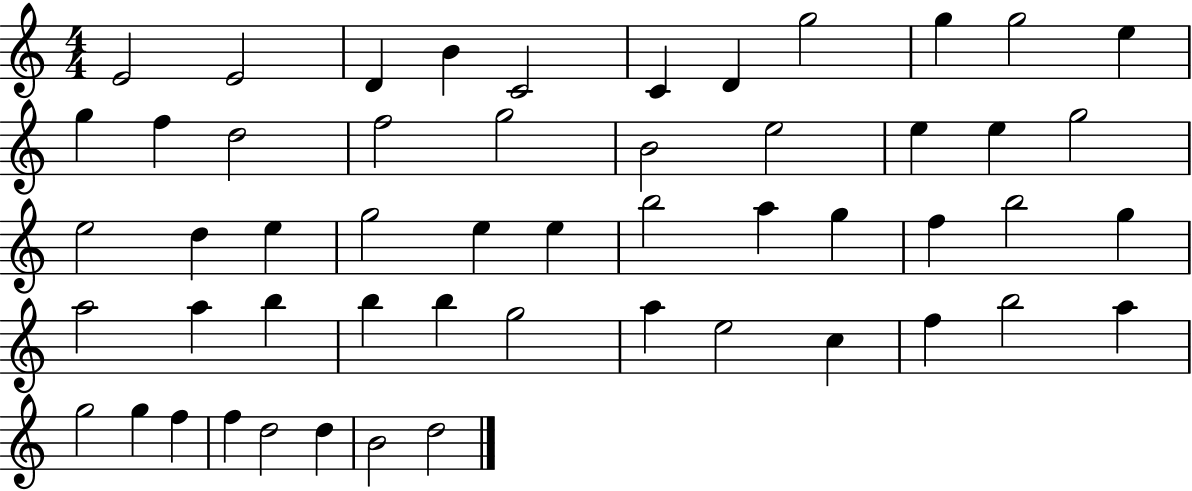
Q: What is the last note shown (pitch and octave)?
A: D5